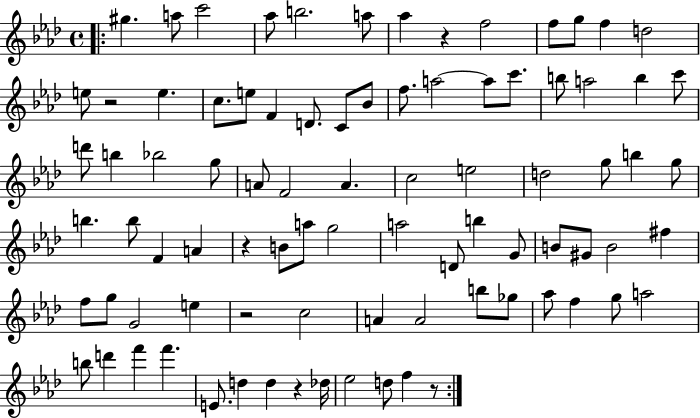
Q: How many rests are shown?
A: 6